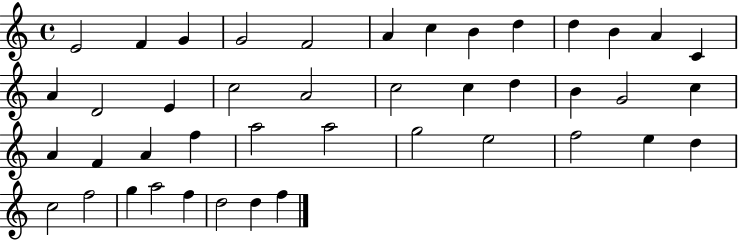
{
  \clef treble
  \time 4/4
  \defaultTimeSignature
  \key c \major
  e'2 f'4 g'4 | g'2 f'2 | a'4 c''4 b'4 d''4 | d''4 b'4 a'4 c'4 | \break a'4 d'2 e'4 | c''2 a'2 | c''2 c''4 d''4 | b'4 g'2 c''4 | \break a'4 f'4 a'4 f''4 | a''2 a''2 | g''2 e''2 | f''2 e''4 d''4 | \break c''2 f''2 | g''4 a''2 f''4 | d''2 d''4 f''4 | \bar "|."
}